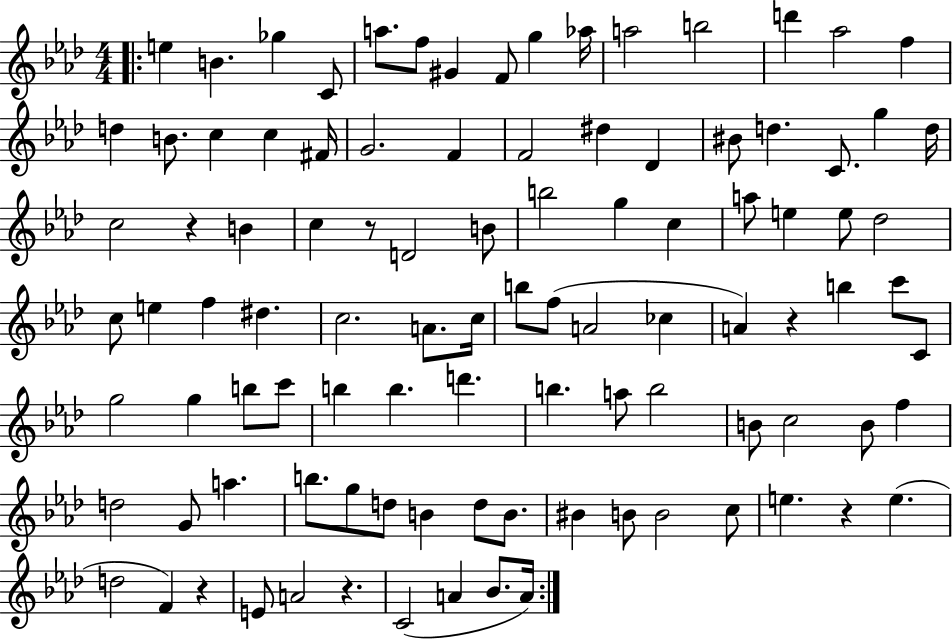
E5/q B4/q. Gb5/q C4/e A5/e. F5/e G#4/q F4/e G5/q Ab5/s A5/h B5/h D6/q Ab5/h F5/q D5/q B4/e. C5/q C5/q F#4/s G4/h. F4/q F4/h D#5/q Db4/q B#4/e D5/q. C4/e. G5/q D5/s C5/h R/q B4/q C5/q R/e D4/h B4/e B5/h G5/q C5/q A5/e E5/q E5/e Db5/h C5/e E5/q F5/q D#5/q. C5/h. A4/e. C5/s B5/e F5/e A4/h Cb5/q A4/q R/q B5/q C6/e C4/e G5/h G5/q B5/e C6/e B5/q B5/q. D6/q. B5/q. A5/e B5/h B4/e C5/h B4/e F5/q D5/h G4/e A5/q. B5/e. G5/e D5/e B4/q D5/e B4/e. B#4/q B4/e B4/h C5/e E5/q. R/q E5/q. D5/h F4/q R/q E4/e A4/h R/q. C4/h A4/q Bb4/e. A4/s